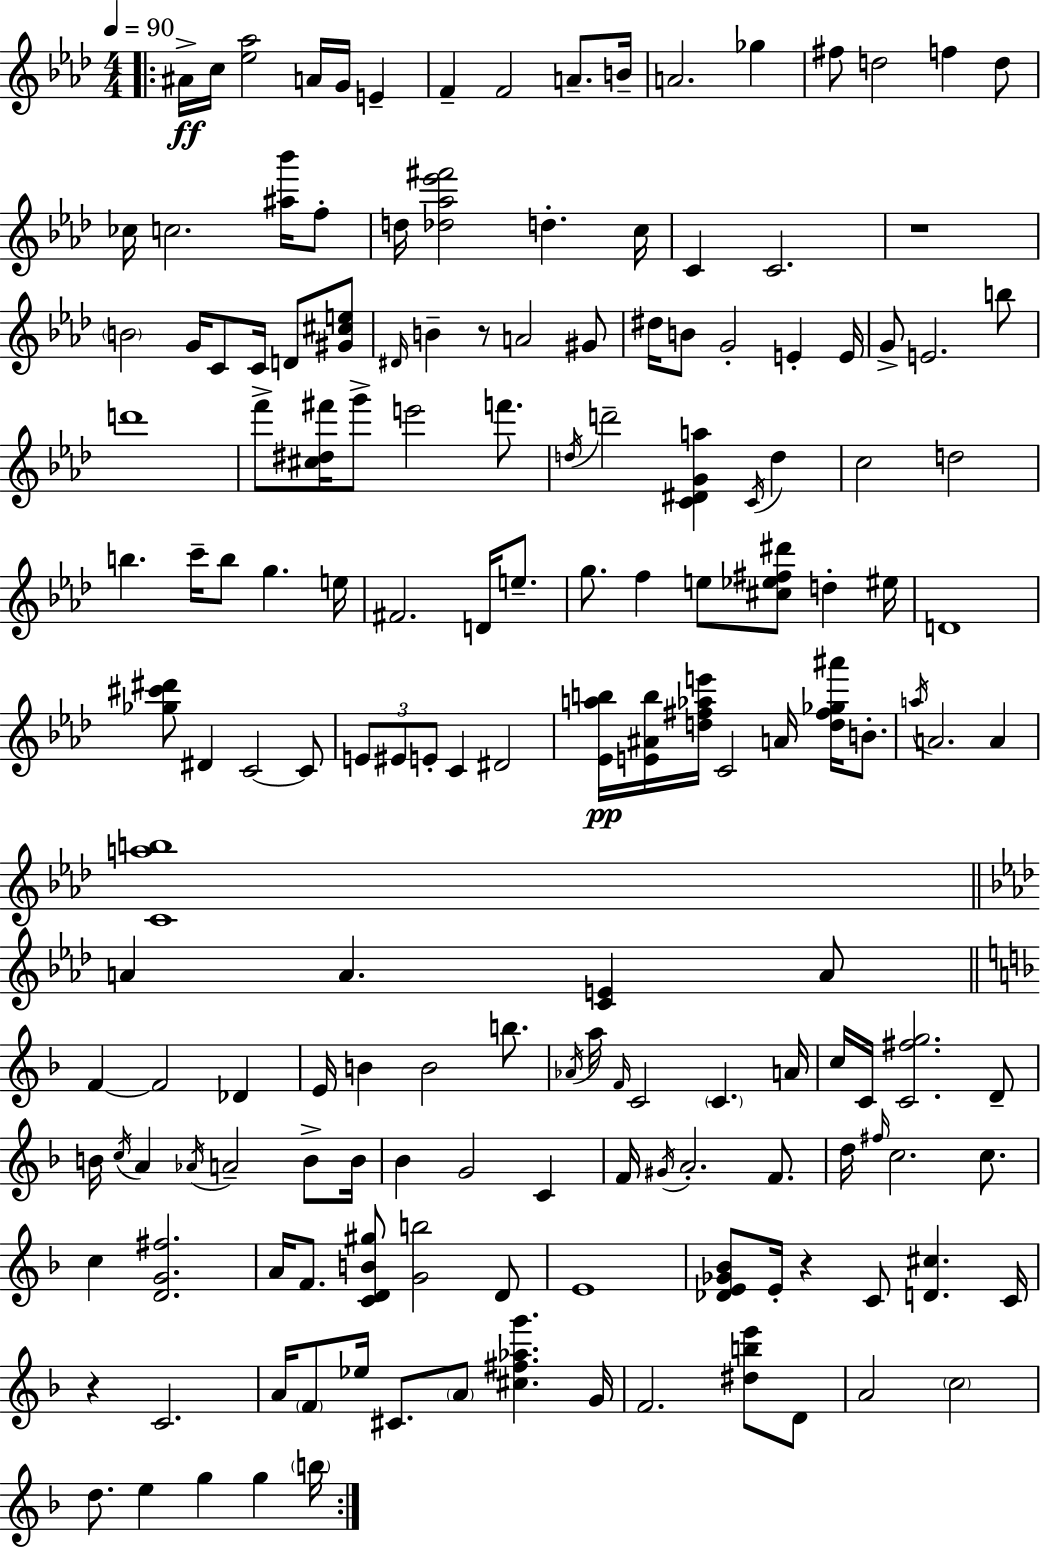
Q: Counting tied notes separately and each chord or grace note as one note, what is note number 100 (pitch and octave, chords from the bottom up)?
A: E4